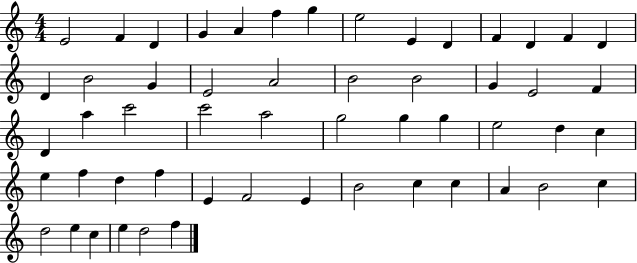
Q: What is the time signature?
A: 4/4